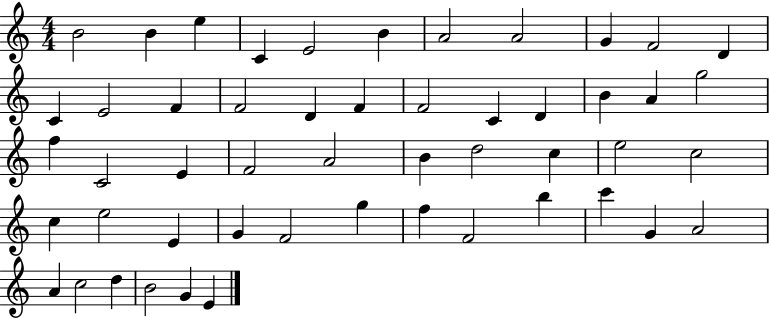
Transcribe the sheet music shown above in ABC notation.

X:1
T:
M:4/4
L:1/8
K:C
B4 B2 e2 | C2 E4 B2 | A4 A4 | G2 F4 D2 |
C2 E4 F2 | F4 D2 F2 | F4 C2 D2 | B2 A2 g4 |
f2 C4 E2 | F4 A4 | B2 d4 c2 | e4 c4 |
c2 e4 E2 | G2 F4 g2 | f2 F4 b2 | c'2 G2 A4 |
A2 c4 d2 | B4 G2 E2 |]